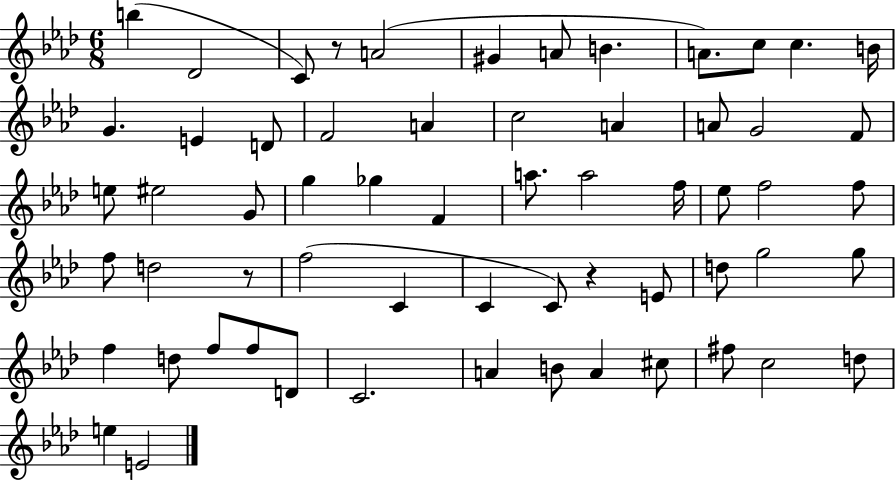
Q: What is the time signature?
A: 6/8